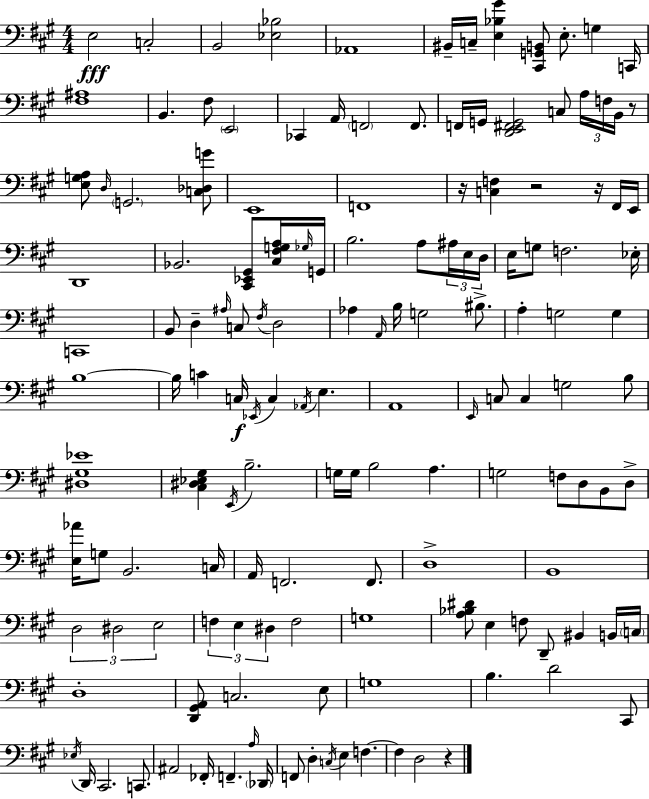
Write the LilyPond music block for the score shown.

{
  \clef bass
  \numericTimeSignature
  \time 4/4
  \key a \major
  e2\fff c2-. | b,2 <ees bes>2 | aes,1 | bis,16-- c16-- <e bes gis'>4 <cis, g, b,>8 e8.-. g4 c,16 | \break <fis ais>1 | b,4. fis8 \parenthesize e,2 | ces,4 a,16 \parenthesize f,2 f,8. | f,16 g,16 <d, e, fis, g,>2 c8 \tuplet 3/2 { a16 f16 b,16 } r8 | \break <e g a>8 \grace { d16 } \parenthesize g,2. <c des g'>8 | e,1 | f,1 | r16 <c f>4 r2 r16 fis,16 e,16 | \break d,1 | bes,2. <cis, ees, gis,>8 <cis fis g a>16 \grace { ges16 } g,16 | b2. a8 \tuplet 3/2 { ais16 e16 d16 } | e16 g8 f2. ees16-. | \break c,1 | b,8 d4-- \grace { ais16 } c8 \acciaccatura { fis16 } d2 | aes4 \grace { a,16 } b16 g2 bis8.-> | a4-. g2 g4 | \break b1~ | b16 c'4 c16\f \acciaccatura { ees,16 } c4 \acciaccatura { aes,16 } e4. | a,1 | \grace { e,16 } c8 c4 g2 b8 | \break <dis gis ees'>1 | <cis dis ees gis>4 \acciaccatura { e,16 } b2.-- | g16 g16 b2 a4. | g2 f8 d8 b,8 d8-> | \break <e aes'>16 g8 b,2. c16 | a,16 f,2. f,8. | d1-> | b,1 | \break \tuplet 3/2 { d2 dis2 e2 } | \tuplet 3/2 { f4 e4 dis4 } f2 | g1 | <a bes dis'>8 e4 f8 d,8-- bis,4 b,16 \parenthesize c16 | \break d1-. | <d, gis, a,>8 c2. e8 | g1 | b4. d'2 cis,8 | \break \acciaccatura { ees16 } d,16 cis,2. c,8. | ais,2 fes,16-. f,4.-- \grace { a16 } \parenthesize des,16 | f,8 d4-. \acciaccatura { c16 } e4 f4.~ | f4 d2 r4 | \break \bar "|."
}